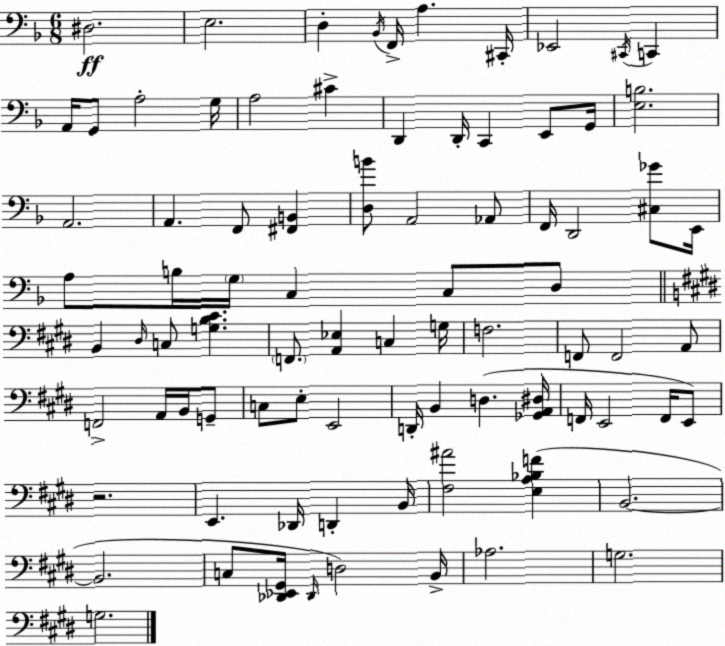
X:1
T:
M:6/8
L:1/8
K:F clef=bass
!ff!^D,6 | E,6 | .D,2 {/B,,/2} !accent!F,,/2 A,3 .^C,,/2 | _E,,4 {/^C,,/2} =C,,2 |
A,,/2 G,, .A,4 G,/2 | A,4 !accent!^C2 | D,,2 .D,,/2 C,,2 E,, G,,/2 | [E,=B,]6 |
A,,6 | A,,3 F,, [^F,,=B,,]2 | [D,=B] A,,4 _A,, | F,,/2 D,,4 [^C,_G] E,,/2 |
A, =B,/2 G,/2 C,2 C, D, ||
K:E clef=bass
B,,2 {D,/2} =C, [=G,B,^C]3 | =F,,3/2 [A,,_E,]2 =C,2 =G,/2 | =F,6 | =F,, =F,,4 A,, |
!accent!=F,,4 A,,/2 B,,/2 !tenuto!=G,, | =C, .E, E,,4 | .=D,,/2 B,,2 (=D,3 [_G,,A,,^D,]/2 | =F,,/2 E,,4 =F,,/2 E,,) |
z6 | E,,3 _D,,/2 .=D,,2 B,,/2 | [F,^A]4 ([E,=A,_B,=F]2 | B,,6- |
B,,6 | =C, [_D,,_E,,G,,]/2 {_D,,/2} =D,4) !accent!B,,/2 | _A,6 | =G,6 |
=G,6 |]